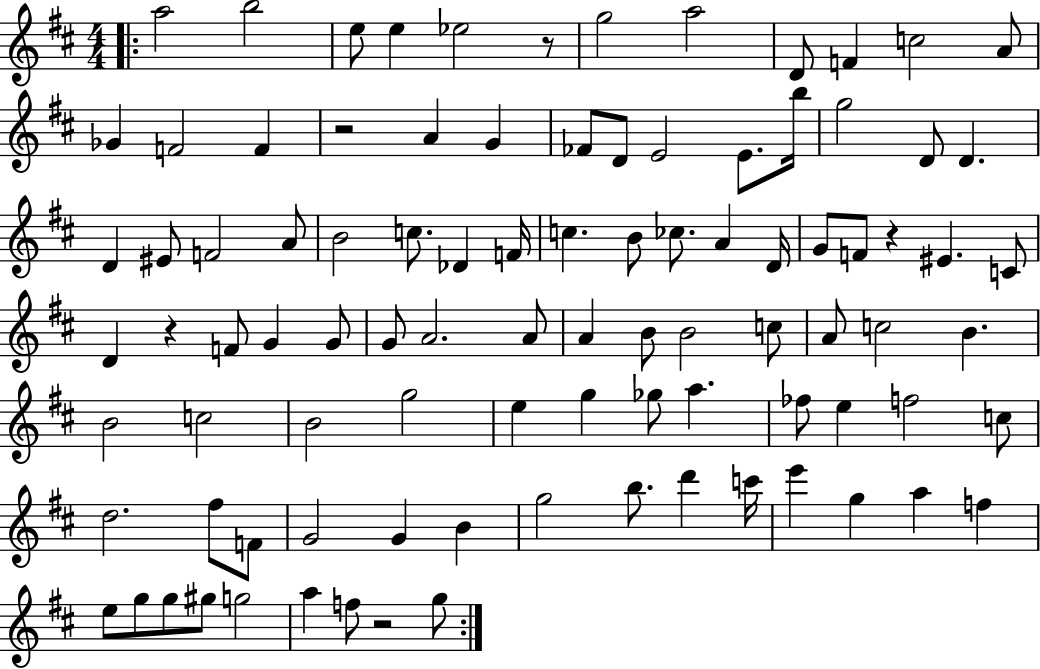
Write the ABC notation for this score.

X:1
T:
M:4/4
L:1/8
K:D
|: a4 b4 | e e2 _e4 z | g4 a4 | D =F2 =c4 A |
_G2 =F4 =F2 | z4 A2 G2 | _F D E4 E3/2 b/2 | g4 D D3 |
D2 ^E =F4 A | B4 =c3/2 _D2 =F/2 | =c3 B _c3/2 A2 D/2 | G =F z2 ^E3 =C |
D2 z2 =F G2 G | G A6 A | A2 B B4 =c | A =c4 B3 |
B4 =c4 | B4 g4 | e2 g2 _g a3 | _f e2 =f4 =c |
d6 f =F | G4 G2 B2 | g4 b3/2 d'2 =c'/2 | e'2 g2 a2 =f2 |
e g g ^g =g4 | a2 =f z4 g :|